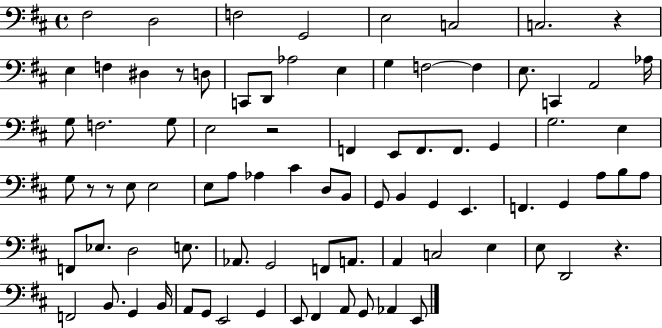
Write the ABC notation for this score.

X:1
T:
M:C
L:1/8
K:D clef=bass
F,4 D,4 | =F,4 G,,4 | E,4 =C,4 | =C,6 z2 |
E,2 =F,2 ^D,2 z =D, | =C,, D,, _A,4 E,2 | G,2 =F,4- =F,2 | E,3/2 =C,,2 A,,4 _A,/2 |
G, =F,6 G, | E,4 z4 | =F,,2 E,, =F,,3/2 =F,,3/2 G,,2 | G,6 E,2 |
G, z z E, E,4 | E, A, _A,2 C2 D, B,, | G,, B,,2 G,,2 E,,3 | =F,,3 G,,2 A, B, A, |
=F,, _E,3/2 D,4 =E,3/2 | _A,,3/2 G,,4 =F,, =A,,3/2 | A,,2 =C,4 E,2 | E, D,,4 z3 |
=F,,4 B,,3/2 G,,2 B,,/2 | A,, G,, E,,4 G,,2 | E,, F,,2 A,, G,, _A,,2 E,, |]